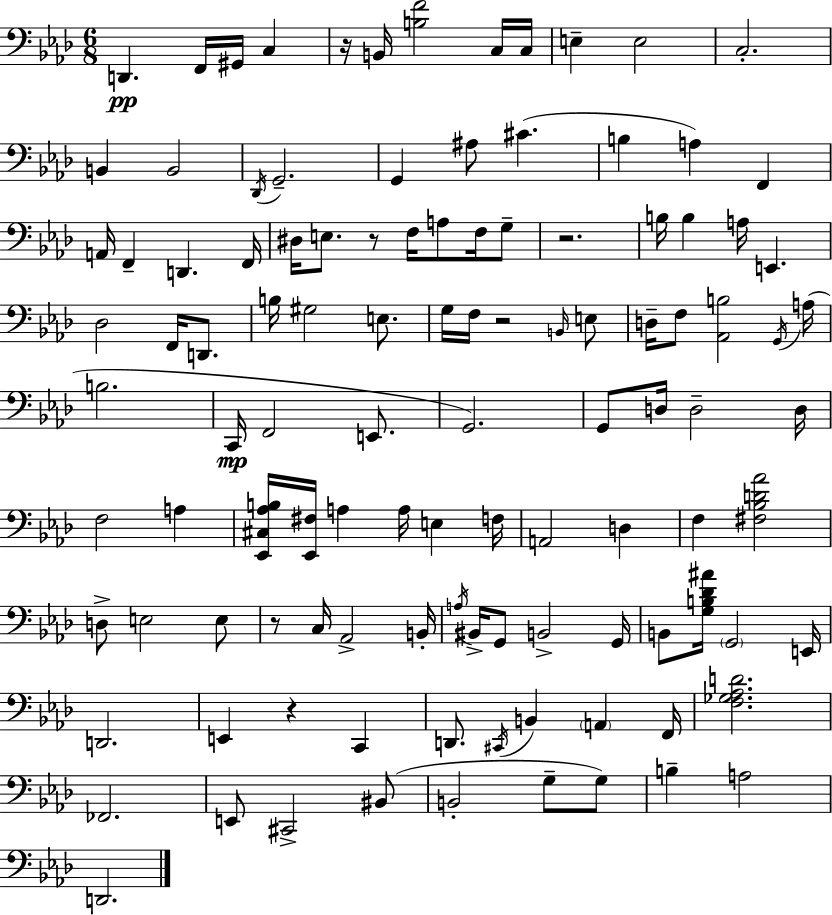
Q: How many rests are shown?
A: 6